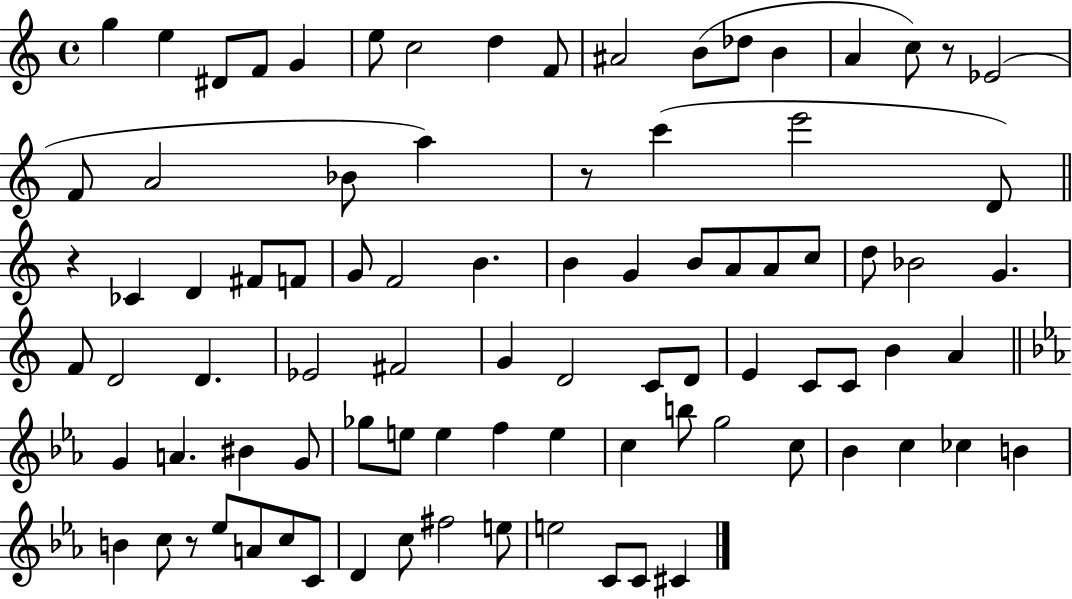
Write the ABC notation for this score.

X:1
T:
M:C
L:1/8
K:C
g2 e2 ^D F G2 | e c4 d2 F | ^A4 (B _d B2 | A2 c) z (_E4 |
F A4 _B a2) | z (c'2 e'4 D) ||
K:Am
z2 _C2 D2 ^F =F | G F4 B3 | B2 G2 B A A c | d _B4 G3 |
F D4 D3 | _E4 ^F4 | G2 D4 C D | E2 C C B2 A2 ||
K:Eb
G2 =A3 ^B2 G | _g =e =e2 f2 =e2 | c2 =b g4 c | B2 c2 _c2 =B2 |
=B2 c z e =A c C | D2 c ^f4 =e | =e4 C C ^C2 |]